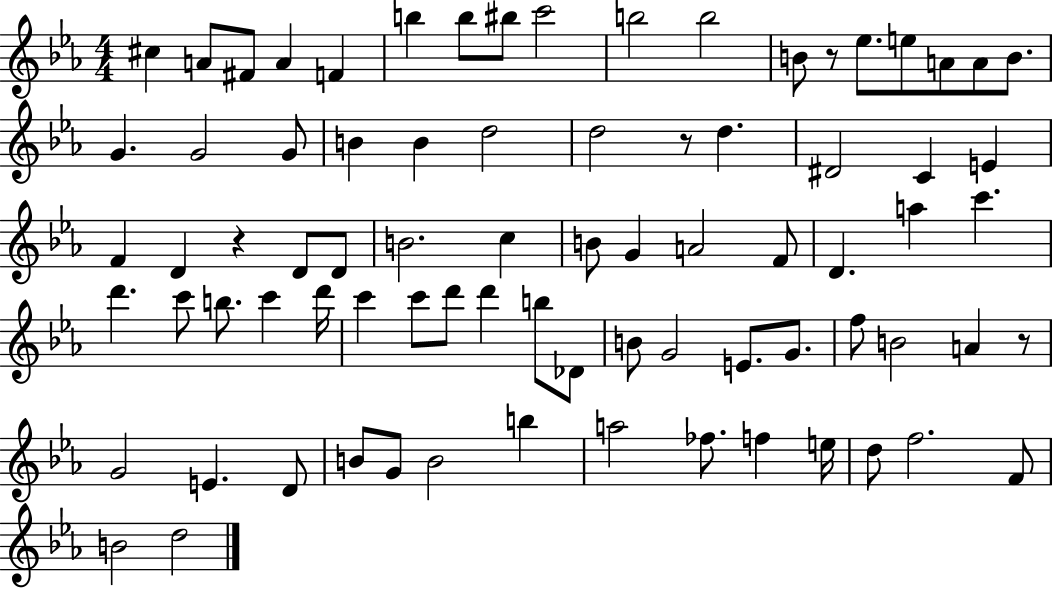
{
  \clef treble
  \numericTimeSignature
  \time 4/4
  \key ees \major
  cis''4 a'8 fis'8 a'4 f'4 | b''4 b''8 bis''8 c'''2 | b''2 b''2 | b'8 r8 ees''8. e''8 a'8 a'8 b'8. | \break g'4. g'2 g'8 | b'4 b'4 d''2 | d''2 r8 d''4. | dis'2 c'4 e'4 | \break f'4 d'4 r4 d'8 d'8 | b'2. c''4 | b'8 g'4 a'2 f'8 | d'4. a''4 c'''4. | \break d'''4. c'''8 b''8. c'''4 d'''16 | c'''4 c'''8 d'''8 d'''4 b''8 des'8 | b'8 g'2 e'8. g'8. | f''8 b'2 a'4 r8 | \break g'2 e'4. d'8 | b'8 g'8 b'2 b''4 | a''2 fes''8. f''4 e''16 | d''8 f''2. f'8 | \break b'2 d''2 | \bar "|."
}